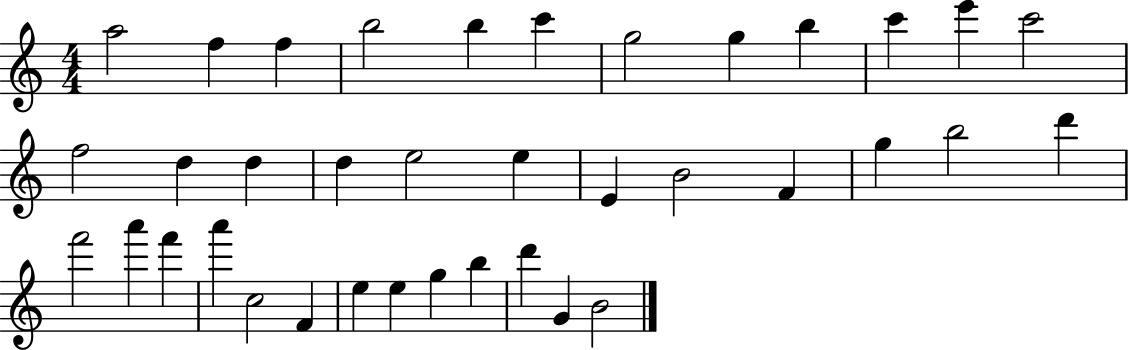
A5/h F5/q F5/q B5/h B5/q C6/q G5/h G5/q B5/q C6/q E6/q C6/h F5/h D5/q D5/q D5/q E5/h E5/q E4/q B4/h F4/q G5/q B5/h D6/q F6/h A6/q F6/q A6/q C5/h F4/q E5/q E5/q G5/q B5/q D6/q G4/q B4/h